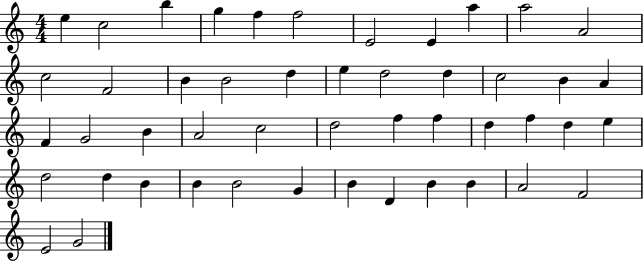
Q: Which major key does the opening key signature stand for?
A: C major